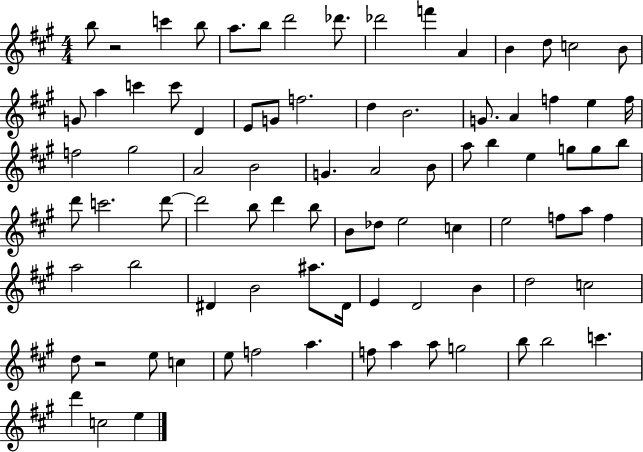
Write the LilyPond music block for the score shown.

{
  \clef treble
  \numericTimeSignature
  \time 4/4
  \key a \major
  b''8 r2 c'''4 b''8 | a''8. b''8 d'''2 des'''8. | des'''2 f'''4 a'4 | b'4 d''8 c''2 b'8 | \break g'8 a''4 c'''4 c'''8 d'4 | e'8 g'8 f''2. | d''4 b'2. | g'8. a'4 f''4 e''4 f''16 | \break f''2 gis''2 | a'2 b'2 | g'4. a'2 b'8 | a''8 b''4 e''4 g''8 g''8 b''8 | \break d'''8 c'''2. d'''8~ | d'''2 b''8 d'''4 b''8 | b'8 des''8 e''2 c''4 | e''2 f''8 a''8 f''4 | \break a''2 b''2 | dis'4 b'2 ais''8. dis'16 | e'4 d'2 b'4 | d''2 c''2 | \break d''8 r2 e''8 c''4 | e''8 f''2 a''4. | f''8 a''4 a''8 g''2 | b''8 b''2 c'''4. | \break d'''4 c''2 e''4 | \bar "|."
}